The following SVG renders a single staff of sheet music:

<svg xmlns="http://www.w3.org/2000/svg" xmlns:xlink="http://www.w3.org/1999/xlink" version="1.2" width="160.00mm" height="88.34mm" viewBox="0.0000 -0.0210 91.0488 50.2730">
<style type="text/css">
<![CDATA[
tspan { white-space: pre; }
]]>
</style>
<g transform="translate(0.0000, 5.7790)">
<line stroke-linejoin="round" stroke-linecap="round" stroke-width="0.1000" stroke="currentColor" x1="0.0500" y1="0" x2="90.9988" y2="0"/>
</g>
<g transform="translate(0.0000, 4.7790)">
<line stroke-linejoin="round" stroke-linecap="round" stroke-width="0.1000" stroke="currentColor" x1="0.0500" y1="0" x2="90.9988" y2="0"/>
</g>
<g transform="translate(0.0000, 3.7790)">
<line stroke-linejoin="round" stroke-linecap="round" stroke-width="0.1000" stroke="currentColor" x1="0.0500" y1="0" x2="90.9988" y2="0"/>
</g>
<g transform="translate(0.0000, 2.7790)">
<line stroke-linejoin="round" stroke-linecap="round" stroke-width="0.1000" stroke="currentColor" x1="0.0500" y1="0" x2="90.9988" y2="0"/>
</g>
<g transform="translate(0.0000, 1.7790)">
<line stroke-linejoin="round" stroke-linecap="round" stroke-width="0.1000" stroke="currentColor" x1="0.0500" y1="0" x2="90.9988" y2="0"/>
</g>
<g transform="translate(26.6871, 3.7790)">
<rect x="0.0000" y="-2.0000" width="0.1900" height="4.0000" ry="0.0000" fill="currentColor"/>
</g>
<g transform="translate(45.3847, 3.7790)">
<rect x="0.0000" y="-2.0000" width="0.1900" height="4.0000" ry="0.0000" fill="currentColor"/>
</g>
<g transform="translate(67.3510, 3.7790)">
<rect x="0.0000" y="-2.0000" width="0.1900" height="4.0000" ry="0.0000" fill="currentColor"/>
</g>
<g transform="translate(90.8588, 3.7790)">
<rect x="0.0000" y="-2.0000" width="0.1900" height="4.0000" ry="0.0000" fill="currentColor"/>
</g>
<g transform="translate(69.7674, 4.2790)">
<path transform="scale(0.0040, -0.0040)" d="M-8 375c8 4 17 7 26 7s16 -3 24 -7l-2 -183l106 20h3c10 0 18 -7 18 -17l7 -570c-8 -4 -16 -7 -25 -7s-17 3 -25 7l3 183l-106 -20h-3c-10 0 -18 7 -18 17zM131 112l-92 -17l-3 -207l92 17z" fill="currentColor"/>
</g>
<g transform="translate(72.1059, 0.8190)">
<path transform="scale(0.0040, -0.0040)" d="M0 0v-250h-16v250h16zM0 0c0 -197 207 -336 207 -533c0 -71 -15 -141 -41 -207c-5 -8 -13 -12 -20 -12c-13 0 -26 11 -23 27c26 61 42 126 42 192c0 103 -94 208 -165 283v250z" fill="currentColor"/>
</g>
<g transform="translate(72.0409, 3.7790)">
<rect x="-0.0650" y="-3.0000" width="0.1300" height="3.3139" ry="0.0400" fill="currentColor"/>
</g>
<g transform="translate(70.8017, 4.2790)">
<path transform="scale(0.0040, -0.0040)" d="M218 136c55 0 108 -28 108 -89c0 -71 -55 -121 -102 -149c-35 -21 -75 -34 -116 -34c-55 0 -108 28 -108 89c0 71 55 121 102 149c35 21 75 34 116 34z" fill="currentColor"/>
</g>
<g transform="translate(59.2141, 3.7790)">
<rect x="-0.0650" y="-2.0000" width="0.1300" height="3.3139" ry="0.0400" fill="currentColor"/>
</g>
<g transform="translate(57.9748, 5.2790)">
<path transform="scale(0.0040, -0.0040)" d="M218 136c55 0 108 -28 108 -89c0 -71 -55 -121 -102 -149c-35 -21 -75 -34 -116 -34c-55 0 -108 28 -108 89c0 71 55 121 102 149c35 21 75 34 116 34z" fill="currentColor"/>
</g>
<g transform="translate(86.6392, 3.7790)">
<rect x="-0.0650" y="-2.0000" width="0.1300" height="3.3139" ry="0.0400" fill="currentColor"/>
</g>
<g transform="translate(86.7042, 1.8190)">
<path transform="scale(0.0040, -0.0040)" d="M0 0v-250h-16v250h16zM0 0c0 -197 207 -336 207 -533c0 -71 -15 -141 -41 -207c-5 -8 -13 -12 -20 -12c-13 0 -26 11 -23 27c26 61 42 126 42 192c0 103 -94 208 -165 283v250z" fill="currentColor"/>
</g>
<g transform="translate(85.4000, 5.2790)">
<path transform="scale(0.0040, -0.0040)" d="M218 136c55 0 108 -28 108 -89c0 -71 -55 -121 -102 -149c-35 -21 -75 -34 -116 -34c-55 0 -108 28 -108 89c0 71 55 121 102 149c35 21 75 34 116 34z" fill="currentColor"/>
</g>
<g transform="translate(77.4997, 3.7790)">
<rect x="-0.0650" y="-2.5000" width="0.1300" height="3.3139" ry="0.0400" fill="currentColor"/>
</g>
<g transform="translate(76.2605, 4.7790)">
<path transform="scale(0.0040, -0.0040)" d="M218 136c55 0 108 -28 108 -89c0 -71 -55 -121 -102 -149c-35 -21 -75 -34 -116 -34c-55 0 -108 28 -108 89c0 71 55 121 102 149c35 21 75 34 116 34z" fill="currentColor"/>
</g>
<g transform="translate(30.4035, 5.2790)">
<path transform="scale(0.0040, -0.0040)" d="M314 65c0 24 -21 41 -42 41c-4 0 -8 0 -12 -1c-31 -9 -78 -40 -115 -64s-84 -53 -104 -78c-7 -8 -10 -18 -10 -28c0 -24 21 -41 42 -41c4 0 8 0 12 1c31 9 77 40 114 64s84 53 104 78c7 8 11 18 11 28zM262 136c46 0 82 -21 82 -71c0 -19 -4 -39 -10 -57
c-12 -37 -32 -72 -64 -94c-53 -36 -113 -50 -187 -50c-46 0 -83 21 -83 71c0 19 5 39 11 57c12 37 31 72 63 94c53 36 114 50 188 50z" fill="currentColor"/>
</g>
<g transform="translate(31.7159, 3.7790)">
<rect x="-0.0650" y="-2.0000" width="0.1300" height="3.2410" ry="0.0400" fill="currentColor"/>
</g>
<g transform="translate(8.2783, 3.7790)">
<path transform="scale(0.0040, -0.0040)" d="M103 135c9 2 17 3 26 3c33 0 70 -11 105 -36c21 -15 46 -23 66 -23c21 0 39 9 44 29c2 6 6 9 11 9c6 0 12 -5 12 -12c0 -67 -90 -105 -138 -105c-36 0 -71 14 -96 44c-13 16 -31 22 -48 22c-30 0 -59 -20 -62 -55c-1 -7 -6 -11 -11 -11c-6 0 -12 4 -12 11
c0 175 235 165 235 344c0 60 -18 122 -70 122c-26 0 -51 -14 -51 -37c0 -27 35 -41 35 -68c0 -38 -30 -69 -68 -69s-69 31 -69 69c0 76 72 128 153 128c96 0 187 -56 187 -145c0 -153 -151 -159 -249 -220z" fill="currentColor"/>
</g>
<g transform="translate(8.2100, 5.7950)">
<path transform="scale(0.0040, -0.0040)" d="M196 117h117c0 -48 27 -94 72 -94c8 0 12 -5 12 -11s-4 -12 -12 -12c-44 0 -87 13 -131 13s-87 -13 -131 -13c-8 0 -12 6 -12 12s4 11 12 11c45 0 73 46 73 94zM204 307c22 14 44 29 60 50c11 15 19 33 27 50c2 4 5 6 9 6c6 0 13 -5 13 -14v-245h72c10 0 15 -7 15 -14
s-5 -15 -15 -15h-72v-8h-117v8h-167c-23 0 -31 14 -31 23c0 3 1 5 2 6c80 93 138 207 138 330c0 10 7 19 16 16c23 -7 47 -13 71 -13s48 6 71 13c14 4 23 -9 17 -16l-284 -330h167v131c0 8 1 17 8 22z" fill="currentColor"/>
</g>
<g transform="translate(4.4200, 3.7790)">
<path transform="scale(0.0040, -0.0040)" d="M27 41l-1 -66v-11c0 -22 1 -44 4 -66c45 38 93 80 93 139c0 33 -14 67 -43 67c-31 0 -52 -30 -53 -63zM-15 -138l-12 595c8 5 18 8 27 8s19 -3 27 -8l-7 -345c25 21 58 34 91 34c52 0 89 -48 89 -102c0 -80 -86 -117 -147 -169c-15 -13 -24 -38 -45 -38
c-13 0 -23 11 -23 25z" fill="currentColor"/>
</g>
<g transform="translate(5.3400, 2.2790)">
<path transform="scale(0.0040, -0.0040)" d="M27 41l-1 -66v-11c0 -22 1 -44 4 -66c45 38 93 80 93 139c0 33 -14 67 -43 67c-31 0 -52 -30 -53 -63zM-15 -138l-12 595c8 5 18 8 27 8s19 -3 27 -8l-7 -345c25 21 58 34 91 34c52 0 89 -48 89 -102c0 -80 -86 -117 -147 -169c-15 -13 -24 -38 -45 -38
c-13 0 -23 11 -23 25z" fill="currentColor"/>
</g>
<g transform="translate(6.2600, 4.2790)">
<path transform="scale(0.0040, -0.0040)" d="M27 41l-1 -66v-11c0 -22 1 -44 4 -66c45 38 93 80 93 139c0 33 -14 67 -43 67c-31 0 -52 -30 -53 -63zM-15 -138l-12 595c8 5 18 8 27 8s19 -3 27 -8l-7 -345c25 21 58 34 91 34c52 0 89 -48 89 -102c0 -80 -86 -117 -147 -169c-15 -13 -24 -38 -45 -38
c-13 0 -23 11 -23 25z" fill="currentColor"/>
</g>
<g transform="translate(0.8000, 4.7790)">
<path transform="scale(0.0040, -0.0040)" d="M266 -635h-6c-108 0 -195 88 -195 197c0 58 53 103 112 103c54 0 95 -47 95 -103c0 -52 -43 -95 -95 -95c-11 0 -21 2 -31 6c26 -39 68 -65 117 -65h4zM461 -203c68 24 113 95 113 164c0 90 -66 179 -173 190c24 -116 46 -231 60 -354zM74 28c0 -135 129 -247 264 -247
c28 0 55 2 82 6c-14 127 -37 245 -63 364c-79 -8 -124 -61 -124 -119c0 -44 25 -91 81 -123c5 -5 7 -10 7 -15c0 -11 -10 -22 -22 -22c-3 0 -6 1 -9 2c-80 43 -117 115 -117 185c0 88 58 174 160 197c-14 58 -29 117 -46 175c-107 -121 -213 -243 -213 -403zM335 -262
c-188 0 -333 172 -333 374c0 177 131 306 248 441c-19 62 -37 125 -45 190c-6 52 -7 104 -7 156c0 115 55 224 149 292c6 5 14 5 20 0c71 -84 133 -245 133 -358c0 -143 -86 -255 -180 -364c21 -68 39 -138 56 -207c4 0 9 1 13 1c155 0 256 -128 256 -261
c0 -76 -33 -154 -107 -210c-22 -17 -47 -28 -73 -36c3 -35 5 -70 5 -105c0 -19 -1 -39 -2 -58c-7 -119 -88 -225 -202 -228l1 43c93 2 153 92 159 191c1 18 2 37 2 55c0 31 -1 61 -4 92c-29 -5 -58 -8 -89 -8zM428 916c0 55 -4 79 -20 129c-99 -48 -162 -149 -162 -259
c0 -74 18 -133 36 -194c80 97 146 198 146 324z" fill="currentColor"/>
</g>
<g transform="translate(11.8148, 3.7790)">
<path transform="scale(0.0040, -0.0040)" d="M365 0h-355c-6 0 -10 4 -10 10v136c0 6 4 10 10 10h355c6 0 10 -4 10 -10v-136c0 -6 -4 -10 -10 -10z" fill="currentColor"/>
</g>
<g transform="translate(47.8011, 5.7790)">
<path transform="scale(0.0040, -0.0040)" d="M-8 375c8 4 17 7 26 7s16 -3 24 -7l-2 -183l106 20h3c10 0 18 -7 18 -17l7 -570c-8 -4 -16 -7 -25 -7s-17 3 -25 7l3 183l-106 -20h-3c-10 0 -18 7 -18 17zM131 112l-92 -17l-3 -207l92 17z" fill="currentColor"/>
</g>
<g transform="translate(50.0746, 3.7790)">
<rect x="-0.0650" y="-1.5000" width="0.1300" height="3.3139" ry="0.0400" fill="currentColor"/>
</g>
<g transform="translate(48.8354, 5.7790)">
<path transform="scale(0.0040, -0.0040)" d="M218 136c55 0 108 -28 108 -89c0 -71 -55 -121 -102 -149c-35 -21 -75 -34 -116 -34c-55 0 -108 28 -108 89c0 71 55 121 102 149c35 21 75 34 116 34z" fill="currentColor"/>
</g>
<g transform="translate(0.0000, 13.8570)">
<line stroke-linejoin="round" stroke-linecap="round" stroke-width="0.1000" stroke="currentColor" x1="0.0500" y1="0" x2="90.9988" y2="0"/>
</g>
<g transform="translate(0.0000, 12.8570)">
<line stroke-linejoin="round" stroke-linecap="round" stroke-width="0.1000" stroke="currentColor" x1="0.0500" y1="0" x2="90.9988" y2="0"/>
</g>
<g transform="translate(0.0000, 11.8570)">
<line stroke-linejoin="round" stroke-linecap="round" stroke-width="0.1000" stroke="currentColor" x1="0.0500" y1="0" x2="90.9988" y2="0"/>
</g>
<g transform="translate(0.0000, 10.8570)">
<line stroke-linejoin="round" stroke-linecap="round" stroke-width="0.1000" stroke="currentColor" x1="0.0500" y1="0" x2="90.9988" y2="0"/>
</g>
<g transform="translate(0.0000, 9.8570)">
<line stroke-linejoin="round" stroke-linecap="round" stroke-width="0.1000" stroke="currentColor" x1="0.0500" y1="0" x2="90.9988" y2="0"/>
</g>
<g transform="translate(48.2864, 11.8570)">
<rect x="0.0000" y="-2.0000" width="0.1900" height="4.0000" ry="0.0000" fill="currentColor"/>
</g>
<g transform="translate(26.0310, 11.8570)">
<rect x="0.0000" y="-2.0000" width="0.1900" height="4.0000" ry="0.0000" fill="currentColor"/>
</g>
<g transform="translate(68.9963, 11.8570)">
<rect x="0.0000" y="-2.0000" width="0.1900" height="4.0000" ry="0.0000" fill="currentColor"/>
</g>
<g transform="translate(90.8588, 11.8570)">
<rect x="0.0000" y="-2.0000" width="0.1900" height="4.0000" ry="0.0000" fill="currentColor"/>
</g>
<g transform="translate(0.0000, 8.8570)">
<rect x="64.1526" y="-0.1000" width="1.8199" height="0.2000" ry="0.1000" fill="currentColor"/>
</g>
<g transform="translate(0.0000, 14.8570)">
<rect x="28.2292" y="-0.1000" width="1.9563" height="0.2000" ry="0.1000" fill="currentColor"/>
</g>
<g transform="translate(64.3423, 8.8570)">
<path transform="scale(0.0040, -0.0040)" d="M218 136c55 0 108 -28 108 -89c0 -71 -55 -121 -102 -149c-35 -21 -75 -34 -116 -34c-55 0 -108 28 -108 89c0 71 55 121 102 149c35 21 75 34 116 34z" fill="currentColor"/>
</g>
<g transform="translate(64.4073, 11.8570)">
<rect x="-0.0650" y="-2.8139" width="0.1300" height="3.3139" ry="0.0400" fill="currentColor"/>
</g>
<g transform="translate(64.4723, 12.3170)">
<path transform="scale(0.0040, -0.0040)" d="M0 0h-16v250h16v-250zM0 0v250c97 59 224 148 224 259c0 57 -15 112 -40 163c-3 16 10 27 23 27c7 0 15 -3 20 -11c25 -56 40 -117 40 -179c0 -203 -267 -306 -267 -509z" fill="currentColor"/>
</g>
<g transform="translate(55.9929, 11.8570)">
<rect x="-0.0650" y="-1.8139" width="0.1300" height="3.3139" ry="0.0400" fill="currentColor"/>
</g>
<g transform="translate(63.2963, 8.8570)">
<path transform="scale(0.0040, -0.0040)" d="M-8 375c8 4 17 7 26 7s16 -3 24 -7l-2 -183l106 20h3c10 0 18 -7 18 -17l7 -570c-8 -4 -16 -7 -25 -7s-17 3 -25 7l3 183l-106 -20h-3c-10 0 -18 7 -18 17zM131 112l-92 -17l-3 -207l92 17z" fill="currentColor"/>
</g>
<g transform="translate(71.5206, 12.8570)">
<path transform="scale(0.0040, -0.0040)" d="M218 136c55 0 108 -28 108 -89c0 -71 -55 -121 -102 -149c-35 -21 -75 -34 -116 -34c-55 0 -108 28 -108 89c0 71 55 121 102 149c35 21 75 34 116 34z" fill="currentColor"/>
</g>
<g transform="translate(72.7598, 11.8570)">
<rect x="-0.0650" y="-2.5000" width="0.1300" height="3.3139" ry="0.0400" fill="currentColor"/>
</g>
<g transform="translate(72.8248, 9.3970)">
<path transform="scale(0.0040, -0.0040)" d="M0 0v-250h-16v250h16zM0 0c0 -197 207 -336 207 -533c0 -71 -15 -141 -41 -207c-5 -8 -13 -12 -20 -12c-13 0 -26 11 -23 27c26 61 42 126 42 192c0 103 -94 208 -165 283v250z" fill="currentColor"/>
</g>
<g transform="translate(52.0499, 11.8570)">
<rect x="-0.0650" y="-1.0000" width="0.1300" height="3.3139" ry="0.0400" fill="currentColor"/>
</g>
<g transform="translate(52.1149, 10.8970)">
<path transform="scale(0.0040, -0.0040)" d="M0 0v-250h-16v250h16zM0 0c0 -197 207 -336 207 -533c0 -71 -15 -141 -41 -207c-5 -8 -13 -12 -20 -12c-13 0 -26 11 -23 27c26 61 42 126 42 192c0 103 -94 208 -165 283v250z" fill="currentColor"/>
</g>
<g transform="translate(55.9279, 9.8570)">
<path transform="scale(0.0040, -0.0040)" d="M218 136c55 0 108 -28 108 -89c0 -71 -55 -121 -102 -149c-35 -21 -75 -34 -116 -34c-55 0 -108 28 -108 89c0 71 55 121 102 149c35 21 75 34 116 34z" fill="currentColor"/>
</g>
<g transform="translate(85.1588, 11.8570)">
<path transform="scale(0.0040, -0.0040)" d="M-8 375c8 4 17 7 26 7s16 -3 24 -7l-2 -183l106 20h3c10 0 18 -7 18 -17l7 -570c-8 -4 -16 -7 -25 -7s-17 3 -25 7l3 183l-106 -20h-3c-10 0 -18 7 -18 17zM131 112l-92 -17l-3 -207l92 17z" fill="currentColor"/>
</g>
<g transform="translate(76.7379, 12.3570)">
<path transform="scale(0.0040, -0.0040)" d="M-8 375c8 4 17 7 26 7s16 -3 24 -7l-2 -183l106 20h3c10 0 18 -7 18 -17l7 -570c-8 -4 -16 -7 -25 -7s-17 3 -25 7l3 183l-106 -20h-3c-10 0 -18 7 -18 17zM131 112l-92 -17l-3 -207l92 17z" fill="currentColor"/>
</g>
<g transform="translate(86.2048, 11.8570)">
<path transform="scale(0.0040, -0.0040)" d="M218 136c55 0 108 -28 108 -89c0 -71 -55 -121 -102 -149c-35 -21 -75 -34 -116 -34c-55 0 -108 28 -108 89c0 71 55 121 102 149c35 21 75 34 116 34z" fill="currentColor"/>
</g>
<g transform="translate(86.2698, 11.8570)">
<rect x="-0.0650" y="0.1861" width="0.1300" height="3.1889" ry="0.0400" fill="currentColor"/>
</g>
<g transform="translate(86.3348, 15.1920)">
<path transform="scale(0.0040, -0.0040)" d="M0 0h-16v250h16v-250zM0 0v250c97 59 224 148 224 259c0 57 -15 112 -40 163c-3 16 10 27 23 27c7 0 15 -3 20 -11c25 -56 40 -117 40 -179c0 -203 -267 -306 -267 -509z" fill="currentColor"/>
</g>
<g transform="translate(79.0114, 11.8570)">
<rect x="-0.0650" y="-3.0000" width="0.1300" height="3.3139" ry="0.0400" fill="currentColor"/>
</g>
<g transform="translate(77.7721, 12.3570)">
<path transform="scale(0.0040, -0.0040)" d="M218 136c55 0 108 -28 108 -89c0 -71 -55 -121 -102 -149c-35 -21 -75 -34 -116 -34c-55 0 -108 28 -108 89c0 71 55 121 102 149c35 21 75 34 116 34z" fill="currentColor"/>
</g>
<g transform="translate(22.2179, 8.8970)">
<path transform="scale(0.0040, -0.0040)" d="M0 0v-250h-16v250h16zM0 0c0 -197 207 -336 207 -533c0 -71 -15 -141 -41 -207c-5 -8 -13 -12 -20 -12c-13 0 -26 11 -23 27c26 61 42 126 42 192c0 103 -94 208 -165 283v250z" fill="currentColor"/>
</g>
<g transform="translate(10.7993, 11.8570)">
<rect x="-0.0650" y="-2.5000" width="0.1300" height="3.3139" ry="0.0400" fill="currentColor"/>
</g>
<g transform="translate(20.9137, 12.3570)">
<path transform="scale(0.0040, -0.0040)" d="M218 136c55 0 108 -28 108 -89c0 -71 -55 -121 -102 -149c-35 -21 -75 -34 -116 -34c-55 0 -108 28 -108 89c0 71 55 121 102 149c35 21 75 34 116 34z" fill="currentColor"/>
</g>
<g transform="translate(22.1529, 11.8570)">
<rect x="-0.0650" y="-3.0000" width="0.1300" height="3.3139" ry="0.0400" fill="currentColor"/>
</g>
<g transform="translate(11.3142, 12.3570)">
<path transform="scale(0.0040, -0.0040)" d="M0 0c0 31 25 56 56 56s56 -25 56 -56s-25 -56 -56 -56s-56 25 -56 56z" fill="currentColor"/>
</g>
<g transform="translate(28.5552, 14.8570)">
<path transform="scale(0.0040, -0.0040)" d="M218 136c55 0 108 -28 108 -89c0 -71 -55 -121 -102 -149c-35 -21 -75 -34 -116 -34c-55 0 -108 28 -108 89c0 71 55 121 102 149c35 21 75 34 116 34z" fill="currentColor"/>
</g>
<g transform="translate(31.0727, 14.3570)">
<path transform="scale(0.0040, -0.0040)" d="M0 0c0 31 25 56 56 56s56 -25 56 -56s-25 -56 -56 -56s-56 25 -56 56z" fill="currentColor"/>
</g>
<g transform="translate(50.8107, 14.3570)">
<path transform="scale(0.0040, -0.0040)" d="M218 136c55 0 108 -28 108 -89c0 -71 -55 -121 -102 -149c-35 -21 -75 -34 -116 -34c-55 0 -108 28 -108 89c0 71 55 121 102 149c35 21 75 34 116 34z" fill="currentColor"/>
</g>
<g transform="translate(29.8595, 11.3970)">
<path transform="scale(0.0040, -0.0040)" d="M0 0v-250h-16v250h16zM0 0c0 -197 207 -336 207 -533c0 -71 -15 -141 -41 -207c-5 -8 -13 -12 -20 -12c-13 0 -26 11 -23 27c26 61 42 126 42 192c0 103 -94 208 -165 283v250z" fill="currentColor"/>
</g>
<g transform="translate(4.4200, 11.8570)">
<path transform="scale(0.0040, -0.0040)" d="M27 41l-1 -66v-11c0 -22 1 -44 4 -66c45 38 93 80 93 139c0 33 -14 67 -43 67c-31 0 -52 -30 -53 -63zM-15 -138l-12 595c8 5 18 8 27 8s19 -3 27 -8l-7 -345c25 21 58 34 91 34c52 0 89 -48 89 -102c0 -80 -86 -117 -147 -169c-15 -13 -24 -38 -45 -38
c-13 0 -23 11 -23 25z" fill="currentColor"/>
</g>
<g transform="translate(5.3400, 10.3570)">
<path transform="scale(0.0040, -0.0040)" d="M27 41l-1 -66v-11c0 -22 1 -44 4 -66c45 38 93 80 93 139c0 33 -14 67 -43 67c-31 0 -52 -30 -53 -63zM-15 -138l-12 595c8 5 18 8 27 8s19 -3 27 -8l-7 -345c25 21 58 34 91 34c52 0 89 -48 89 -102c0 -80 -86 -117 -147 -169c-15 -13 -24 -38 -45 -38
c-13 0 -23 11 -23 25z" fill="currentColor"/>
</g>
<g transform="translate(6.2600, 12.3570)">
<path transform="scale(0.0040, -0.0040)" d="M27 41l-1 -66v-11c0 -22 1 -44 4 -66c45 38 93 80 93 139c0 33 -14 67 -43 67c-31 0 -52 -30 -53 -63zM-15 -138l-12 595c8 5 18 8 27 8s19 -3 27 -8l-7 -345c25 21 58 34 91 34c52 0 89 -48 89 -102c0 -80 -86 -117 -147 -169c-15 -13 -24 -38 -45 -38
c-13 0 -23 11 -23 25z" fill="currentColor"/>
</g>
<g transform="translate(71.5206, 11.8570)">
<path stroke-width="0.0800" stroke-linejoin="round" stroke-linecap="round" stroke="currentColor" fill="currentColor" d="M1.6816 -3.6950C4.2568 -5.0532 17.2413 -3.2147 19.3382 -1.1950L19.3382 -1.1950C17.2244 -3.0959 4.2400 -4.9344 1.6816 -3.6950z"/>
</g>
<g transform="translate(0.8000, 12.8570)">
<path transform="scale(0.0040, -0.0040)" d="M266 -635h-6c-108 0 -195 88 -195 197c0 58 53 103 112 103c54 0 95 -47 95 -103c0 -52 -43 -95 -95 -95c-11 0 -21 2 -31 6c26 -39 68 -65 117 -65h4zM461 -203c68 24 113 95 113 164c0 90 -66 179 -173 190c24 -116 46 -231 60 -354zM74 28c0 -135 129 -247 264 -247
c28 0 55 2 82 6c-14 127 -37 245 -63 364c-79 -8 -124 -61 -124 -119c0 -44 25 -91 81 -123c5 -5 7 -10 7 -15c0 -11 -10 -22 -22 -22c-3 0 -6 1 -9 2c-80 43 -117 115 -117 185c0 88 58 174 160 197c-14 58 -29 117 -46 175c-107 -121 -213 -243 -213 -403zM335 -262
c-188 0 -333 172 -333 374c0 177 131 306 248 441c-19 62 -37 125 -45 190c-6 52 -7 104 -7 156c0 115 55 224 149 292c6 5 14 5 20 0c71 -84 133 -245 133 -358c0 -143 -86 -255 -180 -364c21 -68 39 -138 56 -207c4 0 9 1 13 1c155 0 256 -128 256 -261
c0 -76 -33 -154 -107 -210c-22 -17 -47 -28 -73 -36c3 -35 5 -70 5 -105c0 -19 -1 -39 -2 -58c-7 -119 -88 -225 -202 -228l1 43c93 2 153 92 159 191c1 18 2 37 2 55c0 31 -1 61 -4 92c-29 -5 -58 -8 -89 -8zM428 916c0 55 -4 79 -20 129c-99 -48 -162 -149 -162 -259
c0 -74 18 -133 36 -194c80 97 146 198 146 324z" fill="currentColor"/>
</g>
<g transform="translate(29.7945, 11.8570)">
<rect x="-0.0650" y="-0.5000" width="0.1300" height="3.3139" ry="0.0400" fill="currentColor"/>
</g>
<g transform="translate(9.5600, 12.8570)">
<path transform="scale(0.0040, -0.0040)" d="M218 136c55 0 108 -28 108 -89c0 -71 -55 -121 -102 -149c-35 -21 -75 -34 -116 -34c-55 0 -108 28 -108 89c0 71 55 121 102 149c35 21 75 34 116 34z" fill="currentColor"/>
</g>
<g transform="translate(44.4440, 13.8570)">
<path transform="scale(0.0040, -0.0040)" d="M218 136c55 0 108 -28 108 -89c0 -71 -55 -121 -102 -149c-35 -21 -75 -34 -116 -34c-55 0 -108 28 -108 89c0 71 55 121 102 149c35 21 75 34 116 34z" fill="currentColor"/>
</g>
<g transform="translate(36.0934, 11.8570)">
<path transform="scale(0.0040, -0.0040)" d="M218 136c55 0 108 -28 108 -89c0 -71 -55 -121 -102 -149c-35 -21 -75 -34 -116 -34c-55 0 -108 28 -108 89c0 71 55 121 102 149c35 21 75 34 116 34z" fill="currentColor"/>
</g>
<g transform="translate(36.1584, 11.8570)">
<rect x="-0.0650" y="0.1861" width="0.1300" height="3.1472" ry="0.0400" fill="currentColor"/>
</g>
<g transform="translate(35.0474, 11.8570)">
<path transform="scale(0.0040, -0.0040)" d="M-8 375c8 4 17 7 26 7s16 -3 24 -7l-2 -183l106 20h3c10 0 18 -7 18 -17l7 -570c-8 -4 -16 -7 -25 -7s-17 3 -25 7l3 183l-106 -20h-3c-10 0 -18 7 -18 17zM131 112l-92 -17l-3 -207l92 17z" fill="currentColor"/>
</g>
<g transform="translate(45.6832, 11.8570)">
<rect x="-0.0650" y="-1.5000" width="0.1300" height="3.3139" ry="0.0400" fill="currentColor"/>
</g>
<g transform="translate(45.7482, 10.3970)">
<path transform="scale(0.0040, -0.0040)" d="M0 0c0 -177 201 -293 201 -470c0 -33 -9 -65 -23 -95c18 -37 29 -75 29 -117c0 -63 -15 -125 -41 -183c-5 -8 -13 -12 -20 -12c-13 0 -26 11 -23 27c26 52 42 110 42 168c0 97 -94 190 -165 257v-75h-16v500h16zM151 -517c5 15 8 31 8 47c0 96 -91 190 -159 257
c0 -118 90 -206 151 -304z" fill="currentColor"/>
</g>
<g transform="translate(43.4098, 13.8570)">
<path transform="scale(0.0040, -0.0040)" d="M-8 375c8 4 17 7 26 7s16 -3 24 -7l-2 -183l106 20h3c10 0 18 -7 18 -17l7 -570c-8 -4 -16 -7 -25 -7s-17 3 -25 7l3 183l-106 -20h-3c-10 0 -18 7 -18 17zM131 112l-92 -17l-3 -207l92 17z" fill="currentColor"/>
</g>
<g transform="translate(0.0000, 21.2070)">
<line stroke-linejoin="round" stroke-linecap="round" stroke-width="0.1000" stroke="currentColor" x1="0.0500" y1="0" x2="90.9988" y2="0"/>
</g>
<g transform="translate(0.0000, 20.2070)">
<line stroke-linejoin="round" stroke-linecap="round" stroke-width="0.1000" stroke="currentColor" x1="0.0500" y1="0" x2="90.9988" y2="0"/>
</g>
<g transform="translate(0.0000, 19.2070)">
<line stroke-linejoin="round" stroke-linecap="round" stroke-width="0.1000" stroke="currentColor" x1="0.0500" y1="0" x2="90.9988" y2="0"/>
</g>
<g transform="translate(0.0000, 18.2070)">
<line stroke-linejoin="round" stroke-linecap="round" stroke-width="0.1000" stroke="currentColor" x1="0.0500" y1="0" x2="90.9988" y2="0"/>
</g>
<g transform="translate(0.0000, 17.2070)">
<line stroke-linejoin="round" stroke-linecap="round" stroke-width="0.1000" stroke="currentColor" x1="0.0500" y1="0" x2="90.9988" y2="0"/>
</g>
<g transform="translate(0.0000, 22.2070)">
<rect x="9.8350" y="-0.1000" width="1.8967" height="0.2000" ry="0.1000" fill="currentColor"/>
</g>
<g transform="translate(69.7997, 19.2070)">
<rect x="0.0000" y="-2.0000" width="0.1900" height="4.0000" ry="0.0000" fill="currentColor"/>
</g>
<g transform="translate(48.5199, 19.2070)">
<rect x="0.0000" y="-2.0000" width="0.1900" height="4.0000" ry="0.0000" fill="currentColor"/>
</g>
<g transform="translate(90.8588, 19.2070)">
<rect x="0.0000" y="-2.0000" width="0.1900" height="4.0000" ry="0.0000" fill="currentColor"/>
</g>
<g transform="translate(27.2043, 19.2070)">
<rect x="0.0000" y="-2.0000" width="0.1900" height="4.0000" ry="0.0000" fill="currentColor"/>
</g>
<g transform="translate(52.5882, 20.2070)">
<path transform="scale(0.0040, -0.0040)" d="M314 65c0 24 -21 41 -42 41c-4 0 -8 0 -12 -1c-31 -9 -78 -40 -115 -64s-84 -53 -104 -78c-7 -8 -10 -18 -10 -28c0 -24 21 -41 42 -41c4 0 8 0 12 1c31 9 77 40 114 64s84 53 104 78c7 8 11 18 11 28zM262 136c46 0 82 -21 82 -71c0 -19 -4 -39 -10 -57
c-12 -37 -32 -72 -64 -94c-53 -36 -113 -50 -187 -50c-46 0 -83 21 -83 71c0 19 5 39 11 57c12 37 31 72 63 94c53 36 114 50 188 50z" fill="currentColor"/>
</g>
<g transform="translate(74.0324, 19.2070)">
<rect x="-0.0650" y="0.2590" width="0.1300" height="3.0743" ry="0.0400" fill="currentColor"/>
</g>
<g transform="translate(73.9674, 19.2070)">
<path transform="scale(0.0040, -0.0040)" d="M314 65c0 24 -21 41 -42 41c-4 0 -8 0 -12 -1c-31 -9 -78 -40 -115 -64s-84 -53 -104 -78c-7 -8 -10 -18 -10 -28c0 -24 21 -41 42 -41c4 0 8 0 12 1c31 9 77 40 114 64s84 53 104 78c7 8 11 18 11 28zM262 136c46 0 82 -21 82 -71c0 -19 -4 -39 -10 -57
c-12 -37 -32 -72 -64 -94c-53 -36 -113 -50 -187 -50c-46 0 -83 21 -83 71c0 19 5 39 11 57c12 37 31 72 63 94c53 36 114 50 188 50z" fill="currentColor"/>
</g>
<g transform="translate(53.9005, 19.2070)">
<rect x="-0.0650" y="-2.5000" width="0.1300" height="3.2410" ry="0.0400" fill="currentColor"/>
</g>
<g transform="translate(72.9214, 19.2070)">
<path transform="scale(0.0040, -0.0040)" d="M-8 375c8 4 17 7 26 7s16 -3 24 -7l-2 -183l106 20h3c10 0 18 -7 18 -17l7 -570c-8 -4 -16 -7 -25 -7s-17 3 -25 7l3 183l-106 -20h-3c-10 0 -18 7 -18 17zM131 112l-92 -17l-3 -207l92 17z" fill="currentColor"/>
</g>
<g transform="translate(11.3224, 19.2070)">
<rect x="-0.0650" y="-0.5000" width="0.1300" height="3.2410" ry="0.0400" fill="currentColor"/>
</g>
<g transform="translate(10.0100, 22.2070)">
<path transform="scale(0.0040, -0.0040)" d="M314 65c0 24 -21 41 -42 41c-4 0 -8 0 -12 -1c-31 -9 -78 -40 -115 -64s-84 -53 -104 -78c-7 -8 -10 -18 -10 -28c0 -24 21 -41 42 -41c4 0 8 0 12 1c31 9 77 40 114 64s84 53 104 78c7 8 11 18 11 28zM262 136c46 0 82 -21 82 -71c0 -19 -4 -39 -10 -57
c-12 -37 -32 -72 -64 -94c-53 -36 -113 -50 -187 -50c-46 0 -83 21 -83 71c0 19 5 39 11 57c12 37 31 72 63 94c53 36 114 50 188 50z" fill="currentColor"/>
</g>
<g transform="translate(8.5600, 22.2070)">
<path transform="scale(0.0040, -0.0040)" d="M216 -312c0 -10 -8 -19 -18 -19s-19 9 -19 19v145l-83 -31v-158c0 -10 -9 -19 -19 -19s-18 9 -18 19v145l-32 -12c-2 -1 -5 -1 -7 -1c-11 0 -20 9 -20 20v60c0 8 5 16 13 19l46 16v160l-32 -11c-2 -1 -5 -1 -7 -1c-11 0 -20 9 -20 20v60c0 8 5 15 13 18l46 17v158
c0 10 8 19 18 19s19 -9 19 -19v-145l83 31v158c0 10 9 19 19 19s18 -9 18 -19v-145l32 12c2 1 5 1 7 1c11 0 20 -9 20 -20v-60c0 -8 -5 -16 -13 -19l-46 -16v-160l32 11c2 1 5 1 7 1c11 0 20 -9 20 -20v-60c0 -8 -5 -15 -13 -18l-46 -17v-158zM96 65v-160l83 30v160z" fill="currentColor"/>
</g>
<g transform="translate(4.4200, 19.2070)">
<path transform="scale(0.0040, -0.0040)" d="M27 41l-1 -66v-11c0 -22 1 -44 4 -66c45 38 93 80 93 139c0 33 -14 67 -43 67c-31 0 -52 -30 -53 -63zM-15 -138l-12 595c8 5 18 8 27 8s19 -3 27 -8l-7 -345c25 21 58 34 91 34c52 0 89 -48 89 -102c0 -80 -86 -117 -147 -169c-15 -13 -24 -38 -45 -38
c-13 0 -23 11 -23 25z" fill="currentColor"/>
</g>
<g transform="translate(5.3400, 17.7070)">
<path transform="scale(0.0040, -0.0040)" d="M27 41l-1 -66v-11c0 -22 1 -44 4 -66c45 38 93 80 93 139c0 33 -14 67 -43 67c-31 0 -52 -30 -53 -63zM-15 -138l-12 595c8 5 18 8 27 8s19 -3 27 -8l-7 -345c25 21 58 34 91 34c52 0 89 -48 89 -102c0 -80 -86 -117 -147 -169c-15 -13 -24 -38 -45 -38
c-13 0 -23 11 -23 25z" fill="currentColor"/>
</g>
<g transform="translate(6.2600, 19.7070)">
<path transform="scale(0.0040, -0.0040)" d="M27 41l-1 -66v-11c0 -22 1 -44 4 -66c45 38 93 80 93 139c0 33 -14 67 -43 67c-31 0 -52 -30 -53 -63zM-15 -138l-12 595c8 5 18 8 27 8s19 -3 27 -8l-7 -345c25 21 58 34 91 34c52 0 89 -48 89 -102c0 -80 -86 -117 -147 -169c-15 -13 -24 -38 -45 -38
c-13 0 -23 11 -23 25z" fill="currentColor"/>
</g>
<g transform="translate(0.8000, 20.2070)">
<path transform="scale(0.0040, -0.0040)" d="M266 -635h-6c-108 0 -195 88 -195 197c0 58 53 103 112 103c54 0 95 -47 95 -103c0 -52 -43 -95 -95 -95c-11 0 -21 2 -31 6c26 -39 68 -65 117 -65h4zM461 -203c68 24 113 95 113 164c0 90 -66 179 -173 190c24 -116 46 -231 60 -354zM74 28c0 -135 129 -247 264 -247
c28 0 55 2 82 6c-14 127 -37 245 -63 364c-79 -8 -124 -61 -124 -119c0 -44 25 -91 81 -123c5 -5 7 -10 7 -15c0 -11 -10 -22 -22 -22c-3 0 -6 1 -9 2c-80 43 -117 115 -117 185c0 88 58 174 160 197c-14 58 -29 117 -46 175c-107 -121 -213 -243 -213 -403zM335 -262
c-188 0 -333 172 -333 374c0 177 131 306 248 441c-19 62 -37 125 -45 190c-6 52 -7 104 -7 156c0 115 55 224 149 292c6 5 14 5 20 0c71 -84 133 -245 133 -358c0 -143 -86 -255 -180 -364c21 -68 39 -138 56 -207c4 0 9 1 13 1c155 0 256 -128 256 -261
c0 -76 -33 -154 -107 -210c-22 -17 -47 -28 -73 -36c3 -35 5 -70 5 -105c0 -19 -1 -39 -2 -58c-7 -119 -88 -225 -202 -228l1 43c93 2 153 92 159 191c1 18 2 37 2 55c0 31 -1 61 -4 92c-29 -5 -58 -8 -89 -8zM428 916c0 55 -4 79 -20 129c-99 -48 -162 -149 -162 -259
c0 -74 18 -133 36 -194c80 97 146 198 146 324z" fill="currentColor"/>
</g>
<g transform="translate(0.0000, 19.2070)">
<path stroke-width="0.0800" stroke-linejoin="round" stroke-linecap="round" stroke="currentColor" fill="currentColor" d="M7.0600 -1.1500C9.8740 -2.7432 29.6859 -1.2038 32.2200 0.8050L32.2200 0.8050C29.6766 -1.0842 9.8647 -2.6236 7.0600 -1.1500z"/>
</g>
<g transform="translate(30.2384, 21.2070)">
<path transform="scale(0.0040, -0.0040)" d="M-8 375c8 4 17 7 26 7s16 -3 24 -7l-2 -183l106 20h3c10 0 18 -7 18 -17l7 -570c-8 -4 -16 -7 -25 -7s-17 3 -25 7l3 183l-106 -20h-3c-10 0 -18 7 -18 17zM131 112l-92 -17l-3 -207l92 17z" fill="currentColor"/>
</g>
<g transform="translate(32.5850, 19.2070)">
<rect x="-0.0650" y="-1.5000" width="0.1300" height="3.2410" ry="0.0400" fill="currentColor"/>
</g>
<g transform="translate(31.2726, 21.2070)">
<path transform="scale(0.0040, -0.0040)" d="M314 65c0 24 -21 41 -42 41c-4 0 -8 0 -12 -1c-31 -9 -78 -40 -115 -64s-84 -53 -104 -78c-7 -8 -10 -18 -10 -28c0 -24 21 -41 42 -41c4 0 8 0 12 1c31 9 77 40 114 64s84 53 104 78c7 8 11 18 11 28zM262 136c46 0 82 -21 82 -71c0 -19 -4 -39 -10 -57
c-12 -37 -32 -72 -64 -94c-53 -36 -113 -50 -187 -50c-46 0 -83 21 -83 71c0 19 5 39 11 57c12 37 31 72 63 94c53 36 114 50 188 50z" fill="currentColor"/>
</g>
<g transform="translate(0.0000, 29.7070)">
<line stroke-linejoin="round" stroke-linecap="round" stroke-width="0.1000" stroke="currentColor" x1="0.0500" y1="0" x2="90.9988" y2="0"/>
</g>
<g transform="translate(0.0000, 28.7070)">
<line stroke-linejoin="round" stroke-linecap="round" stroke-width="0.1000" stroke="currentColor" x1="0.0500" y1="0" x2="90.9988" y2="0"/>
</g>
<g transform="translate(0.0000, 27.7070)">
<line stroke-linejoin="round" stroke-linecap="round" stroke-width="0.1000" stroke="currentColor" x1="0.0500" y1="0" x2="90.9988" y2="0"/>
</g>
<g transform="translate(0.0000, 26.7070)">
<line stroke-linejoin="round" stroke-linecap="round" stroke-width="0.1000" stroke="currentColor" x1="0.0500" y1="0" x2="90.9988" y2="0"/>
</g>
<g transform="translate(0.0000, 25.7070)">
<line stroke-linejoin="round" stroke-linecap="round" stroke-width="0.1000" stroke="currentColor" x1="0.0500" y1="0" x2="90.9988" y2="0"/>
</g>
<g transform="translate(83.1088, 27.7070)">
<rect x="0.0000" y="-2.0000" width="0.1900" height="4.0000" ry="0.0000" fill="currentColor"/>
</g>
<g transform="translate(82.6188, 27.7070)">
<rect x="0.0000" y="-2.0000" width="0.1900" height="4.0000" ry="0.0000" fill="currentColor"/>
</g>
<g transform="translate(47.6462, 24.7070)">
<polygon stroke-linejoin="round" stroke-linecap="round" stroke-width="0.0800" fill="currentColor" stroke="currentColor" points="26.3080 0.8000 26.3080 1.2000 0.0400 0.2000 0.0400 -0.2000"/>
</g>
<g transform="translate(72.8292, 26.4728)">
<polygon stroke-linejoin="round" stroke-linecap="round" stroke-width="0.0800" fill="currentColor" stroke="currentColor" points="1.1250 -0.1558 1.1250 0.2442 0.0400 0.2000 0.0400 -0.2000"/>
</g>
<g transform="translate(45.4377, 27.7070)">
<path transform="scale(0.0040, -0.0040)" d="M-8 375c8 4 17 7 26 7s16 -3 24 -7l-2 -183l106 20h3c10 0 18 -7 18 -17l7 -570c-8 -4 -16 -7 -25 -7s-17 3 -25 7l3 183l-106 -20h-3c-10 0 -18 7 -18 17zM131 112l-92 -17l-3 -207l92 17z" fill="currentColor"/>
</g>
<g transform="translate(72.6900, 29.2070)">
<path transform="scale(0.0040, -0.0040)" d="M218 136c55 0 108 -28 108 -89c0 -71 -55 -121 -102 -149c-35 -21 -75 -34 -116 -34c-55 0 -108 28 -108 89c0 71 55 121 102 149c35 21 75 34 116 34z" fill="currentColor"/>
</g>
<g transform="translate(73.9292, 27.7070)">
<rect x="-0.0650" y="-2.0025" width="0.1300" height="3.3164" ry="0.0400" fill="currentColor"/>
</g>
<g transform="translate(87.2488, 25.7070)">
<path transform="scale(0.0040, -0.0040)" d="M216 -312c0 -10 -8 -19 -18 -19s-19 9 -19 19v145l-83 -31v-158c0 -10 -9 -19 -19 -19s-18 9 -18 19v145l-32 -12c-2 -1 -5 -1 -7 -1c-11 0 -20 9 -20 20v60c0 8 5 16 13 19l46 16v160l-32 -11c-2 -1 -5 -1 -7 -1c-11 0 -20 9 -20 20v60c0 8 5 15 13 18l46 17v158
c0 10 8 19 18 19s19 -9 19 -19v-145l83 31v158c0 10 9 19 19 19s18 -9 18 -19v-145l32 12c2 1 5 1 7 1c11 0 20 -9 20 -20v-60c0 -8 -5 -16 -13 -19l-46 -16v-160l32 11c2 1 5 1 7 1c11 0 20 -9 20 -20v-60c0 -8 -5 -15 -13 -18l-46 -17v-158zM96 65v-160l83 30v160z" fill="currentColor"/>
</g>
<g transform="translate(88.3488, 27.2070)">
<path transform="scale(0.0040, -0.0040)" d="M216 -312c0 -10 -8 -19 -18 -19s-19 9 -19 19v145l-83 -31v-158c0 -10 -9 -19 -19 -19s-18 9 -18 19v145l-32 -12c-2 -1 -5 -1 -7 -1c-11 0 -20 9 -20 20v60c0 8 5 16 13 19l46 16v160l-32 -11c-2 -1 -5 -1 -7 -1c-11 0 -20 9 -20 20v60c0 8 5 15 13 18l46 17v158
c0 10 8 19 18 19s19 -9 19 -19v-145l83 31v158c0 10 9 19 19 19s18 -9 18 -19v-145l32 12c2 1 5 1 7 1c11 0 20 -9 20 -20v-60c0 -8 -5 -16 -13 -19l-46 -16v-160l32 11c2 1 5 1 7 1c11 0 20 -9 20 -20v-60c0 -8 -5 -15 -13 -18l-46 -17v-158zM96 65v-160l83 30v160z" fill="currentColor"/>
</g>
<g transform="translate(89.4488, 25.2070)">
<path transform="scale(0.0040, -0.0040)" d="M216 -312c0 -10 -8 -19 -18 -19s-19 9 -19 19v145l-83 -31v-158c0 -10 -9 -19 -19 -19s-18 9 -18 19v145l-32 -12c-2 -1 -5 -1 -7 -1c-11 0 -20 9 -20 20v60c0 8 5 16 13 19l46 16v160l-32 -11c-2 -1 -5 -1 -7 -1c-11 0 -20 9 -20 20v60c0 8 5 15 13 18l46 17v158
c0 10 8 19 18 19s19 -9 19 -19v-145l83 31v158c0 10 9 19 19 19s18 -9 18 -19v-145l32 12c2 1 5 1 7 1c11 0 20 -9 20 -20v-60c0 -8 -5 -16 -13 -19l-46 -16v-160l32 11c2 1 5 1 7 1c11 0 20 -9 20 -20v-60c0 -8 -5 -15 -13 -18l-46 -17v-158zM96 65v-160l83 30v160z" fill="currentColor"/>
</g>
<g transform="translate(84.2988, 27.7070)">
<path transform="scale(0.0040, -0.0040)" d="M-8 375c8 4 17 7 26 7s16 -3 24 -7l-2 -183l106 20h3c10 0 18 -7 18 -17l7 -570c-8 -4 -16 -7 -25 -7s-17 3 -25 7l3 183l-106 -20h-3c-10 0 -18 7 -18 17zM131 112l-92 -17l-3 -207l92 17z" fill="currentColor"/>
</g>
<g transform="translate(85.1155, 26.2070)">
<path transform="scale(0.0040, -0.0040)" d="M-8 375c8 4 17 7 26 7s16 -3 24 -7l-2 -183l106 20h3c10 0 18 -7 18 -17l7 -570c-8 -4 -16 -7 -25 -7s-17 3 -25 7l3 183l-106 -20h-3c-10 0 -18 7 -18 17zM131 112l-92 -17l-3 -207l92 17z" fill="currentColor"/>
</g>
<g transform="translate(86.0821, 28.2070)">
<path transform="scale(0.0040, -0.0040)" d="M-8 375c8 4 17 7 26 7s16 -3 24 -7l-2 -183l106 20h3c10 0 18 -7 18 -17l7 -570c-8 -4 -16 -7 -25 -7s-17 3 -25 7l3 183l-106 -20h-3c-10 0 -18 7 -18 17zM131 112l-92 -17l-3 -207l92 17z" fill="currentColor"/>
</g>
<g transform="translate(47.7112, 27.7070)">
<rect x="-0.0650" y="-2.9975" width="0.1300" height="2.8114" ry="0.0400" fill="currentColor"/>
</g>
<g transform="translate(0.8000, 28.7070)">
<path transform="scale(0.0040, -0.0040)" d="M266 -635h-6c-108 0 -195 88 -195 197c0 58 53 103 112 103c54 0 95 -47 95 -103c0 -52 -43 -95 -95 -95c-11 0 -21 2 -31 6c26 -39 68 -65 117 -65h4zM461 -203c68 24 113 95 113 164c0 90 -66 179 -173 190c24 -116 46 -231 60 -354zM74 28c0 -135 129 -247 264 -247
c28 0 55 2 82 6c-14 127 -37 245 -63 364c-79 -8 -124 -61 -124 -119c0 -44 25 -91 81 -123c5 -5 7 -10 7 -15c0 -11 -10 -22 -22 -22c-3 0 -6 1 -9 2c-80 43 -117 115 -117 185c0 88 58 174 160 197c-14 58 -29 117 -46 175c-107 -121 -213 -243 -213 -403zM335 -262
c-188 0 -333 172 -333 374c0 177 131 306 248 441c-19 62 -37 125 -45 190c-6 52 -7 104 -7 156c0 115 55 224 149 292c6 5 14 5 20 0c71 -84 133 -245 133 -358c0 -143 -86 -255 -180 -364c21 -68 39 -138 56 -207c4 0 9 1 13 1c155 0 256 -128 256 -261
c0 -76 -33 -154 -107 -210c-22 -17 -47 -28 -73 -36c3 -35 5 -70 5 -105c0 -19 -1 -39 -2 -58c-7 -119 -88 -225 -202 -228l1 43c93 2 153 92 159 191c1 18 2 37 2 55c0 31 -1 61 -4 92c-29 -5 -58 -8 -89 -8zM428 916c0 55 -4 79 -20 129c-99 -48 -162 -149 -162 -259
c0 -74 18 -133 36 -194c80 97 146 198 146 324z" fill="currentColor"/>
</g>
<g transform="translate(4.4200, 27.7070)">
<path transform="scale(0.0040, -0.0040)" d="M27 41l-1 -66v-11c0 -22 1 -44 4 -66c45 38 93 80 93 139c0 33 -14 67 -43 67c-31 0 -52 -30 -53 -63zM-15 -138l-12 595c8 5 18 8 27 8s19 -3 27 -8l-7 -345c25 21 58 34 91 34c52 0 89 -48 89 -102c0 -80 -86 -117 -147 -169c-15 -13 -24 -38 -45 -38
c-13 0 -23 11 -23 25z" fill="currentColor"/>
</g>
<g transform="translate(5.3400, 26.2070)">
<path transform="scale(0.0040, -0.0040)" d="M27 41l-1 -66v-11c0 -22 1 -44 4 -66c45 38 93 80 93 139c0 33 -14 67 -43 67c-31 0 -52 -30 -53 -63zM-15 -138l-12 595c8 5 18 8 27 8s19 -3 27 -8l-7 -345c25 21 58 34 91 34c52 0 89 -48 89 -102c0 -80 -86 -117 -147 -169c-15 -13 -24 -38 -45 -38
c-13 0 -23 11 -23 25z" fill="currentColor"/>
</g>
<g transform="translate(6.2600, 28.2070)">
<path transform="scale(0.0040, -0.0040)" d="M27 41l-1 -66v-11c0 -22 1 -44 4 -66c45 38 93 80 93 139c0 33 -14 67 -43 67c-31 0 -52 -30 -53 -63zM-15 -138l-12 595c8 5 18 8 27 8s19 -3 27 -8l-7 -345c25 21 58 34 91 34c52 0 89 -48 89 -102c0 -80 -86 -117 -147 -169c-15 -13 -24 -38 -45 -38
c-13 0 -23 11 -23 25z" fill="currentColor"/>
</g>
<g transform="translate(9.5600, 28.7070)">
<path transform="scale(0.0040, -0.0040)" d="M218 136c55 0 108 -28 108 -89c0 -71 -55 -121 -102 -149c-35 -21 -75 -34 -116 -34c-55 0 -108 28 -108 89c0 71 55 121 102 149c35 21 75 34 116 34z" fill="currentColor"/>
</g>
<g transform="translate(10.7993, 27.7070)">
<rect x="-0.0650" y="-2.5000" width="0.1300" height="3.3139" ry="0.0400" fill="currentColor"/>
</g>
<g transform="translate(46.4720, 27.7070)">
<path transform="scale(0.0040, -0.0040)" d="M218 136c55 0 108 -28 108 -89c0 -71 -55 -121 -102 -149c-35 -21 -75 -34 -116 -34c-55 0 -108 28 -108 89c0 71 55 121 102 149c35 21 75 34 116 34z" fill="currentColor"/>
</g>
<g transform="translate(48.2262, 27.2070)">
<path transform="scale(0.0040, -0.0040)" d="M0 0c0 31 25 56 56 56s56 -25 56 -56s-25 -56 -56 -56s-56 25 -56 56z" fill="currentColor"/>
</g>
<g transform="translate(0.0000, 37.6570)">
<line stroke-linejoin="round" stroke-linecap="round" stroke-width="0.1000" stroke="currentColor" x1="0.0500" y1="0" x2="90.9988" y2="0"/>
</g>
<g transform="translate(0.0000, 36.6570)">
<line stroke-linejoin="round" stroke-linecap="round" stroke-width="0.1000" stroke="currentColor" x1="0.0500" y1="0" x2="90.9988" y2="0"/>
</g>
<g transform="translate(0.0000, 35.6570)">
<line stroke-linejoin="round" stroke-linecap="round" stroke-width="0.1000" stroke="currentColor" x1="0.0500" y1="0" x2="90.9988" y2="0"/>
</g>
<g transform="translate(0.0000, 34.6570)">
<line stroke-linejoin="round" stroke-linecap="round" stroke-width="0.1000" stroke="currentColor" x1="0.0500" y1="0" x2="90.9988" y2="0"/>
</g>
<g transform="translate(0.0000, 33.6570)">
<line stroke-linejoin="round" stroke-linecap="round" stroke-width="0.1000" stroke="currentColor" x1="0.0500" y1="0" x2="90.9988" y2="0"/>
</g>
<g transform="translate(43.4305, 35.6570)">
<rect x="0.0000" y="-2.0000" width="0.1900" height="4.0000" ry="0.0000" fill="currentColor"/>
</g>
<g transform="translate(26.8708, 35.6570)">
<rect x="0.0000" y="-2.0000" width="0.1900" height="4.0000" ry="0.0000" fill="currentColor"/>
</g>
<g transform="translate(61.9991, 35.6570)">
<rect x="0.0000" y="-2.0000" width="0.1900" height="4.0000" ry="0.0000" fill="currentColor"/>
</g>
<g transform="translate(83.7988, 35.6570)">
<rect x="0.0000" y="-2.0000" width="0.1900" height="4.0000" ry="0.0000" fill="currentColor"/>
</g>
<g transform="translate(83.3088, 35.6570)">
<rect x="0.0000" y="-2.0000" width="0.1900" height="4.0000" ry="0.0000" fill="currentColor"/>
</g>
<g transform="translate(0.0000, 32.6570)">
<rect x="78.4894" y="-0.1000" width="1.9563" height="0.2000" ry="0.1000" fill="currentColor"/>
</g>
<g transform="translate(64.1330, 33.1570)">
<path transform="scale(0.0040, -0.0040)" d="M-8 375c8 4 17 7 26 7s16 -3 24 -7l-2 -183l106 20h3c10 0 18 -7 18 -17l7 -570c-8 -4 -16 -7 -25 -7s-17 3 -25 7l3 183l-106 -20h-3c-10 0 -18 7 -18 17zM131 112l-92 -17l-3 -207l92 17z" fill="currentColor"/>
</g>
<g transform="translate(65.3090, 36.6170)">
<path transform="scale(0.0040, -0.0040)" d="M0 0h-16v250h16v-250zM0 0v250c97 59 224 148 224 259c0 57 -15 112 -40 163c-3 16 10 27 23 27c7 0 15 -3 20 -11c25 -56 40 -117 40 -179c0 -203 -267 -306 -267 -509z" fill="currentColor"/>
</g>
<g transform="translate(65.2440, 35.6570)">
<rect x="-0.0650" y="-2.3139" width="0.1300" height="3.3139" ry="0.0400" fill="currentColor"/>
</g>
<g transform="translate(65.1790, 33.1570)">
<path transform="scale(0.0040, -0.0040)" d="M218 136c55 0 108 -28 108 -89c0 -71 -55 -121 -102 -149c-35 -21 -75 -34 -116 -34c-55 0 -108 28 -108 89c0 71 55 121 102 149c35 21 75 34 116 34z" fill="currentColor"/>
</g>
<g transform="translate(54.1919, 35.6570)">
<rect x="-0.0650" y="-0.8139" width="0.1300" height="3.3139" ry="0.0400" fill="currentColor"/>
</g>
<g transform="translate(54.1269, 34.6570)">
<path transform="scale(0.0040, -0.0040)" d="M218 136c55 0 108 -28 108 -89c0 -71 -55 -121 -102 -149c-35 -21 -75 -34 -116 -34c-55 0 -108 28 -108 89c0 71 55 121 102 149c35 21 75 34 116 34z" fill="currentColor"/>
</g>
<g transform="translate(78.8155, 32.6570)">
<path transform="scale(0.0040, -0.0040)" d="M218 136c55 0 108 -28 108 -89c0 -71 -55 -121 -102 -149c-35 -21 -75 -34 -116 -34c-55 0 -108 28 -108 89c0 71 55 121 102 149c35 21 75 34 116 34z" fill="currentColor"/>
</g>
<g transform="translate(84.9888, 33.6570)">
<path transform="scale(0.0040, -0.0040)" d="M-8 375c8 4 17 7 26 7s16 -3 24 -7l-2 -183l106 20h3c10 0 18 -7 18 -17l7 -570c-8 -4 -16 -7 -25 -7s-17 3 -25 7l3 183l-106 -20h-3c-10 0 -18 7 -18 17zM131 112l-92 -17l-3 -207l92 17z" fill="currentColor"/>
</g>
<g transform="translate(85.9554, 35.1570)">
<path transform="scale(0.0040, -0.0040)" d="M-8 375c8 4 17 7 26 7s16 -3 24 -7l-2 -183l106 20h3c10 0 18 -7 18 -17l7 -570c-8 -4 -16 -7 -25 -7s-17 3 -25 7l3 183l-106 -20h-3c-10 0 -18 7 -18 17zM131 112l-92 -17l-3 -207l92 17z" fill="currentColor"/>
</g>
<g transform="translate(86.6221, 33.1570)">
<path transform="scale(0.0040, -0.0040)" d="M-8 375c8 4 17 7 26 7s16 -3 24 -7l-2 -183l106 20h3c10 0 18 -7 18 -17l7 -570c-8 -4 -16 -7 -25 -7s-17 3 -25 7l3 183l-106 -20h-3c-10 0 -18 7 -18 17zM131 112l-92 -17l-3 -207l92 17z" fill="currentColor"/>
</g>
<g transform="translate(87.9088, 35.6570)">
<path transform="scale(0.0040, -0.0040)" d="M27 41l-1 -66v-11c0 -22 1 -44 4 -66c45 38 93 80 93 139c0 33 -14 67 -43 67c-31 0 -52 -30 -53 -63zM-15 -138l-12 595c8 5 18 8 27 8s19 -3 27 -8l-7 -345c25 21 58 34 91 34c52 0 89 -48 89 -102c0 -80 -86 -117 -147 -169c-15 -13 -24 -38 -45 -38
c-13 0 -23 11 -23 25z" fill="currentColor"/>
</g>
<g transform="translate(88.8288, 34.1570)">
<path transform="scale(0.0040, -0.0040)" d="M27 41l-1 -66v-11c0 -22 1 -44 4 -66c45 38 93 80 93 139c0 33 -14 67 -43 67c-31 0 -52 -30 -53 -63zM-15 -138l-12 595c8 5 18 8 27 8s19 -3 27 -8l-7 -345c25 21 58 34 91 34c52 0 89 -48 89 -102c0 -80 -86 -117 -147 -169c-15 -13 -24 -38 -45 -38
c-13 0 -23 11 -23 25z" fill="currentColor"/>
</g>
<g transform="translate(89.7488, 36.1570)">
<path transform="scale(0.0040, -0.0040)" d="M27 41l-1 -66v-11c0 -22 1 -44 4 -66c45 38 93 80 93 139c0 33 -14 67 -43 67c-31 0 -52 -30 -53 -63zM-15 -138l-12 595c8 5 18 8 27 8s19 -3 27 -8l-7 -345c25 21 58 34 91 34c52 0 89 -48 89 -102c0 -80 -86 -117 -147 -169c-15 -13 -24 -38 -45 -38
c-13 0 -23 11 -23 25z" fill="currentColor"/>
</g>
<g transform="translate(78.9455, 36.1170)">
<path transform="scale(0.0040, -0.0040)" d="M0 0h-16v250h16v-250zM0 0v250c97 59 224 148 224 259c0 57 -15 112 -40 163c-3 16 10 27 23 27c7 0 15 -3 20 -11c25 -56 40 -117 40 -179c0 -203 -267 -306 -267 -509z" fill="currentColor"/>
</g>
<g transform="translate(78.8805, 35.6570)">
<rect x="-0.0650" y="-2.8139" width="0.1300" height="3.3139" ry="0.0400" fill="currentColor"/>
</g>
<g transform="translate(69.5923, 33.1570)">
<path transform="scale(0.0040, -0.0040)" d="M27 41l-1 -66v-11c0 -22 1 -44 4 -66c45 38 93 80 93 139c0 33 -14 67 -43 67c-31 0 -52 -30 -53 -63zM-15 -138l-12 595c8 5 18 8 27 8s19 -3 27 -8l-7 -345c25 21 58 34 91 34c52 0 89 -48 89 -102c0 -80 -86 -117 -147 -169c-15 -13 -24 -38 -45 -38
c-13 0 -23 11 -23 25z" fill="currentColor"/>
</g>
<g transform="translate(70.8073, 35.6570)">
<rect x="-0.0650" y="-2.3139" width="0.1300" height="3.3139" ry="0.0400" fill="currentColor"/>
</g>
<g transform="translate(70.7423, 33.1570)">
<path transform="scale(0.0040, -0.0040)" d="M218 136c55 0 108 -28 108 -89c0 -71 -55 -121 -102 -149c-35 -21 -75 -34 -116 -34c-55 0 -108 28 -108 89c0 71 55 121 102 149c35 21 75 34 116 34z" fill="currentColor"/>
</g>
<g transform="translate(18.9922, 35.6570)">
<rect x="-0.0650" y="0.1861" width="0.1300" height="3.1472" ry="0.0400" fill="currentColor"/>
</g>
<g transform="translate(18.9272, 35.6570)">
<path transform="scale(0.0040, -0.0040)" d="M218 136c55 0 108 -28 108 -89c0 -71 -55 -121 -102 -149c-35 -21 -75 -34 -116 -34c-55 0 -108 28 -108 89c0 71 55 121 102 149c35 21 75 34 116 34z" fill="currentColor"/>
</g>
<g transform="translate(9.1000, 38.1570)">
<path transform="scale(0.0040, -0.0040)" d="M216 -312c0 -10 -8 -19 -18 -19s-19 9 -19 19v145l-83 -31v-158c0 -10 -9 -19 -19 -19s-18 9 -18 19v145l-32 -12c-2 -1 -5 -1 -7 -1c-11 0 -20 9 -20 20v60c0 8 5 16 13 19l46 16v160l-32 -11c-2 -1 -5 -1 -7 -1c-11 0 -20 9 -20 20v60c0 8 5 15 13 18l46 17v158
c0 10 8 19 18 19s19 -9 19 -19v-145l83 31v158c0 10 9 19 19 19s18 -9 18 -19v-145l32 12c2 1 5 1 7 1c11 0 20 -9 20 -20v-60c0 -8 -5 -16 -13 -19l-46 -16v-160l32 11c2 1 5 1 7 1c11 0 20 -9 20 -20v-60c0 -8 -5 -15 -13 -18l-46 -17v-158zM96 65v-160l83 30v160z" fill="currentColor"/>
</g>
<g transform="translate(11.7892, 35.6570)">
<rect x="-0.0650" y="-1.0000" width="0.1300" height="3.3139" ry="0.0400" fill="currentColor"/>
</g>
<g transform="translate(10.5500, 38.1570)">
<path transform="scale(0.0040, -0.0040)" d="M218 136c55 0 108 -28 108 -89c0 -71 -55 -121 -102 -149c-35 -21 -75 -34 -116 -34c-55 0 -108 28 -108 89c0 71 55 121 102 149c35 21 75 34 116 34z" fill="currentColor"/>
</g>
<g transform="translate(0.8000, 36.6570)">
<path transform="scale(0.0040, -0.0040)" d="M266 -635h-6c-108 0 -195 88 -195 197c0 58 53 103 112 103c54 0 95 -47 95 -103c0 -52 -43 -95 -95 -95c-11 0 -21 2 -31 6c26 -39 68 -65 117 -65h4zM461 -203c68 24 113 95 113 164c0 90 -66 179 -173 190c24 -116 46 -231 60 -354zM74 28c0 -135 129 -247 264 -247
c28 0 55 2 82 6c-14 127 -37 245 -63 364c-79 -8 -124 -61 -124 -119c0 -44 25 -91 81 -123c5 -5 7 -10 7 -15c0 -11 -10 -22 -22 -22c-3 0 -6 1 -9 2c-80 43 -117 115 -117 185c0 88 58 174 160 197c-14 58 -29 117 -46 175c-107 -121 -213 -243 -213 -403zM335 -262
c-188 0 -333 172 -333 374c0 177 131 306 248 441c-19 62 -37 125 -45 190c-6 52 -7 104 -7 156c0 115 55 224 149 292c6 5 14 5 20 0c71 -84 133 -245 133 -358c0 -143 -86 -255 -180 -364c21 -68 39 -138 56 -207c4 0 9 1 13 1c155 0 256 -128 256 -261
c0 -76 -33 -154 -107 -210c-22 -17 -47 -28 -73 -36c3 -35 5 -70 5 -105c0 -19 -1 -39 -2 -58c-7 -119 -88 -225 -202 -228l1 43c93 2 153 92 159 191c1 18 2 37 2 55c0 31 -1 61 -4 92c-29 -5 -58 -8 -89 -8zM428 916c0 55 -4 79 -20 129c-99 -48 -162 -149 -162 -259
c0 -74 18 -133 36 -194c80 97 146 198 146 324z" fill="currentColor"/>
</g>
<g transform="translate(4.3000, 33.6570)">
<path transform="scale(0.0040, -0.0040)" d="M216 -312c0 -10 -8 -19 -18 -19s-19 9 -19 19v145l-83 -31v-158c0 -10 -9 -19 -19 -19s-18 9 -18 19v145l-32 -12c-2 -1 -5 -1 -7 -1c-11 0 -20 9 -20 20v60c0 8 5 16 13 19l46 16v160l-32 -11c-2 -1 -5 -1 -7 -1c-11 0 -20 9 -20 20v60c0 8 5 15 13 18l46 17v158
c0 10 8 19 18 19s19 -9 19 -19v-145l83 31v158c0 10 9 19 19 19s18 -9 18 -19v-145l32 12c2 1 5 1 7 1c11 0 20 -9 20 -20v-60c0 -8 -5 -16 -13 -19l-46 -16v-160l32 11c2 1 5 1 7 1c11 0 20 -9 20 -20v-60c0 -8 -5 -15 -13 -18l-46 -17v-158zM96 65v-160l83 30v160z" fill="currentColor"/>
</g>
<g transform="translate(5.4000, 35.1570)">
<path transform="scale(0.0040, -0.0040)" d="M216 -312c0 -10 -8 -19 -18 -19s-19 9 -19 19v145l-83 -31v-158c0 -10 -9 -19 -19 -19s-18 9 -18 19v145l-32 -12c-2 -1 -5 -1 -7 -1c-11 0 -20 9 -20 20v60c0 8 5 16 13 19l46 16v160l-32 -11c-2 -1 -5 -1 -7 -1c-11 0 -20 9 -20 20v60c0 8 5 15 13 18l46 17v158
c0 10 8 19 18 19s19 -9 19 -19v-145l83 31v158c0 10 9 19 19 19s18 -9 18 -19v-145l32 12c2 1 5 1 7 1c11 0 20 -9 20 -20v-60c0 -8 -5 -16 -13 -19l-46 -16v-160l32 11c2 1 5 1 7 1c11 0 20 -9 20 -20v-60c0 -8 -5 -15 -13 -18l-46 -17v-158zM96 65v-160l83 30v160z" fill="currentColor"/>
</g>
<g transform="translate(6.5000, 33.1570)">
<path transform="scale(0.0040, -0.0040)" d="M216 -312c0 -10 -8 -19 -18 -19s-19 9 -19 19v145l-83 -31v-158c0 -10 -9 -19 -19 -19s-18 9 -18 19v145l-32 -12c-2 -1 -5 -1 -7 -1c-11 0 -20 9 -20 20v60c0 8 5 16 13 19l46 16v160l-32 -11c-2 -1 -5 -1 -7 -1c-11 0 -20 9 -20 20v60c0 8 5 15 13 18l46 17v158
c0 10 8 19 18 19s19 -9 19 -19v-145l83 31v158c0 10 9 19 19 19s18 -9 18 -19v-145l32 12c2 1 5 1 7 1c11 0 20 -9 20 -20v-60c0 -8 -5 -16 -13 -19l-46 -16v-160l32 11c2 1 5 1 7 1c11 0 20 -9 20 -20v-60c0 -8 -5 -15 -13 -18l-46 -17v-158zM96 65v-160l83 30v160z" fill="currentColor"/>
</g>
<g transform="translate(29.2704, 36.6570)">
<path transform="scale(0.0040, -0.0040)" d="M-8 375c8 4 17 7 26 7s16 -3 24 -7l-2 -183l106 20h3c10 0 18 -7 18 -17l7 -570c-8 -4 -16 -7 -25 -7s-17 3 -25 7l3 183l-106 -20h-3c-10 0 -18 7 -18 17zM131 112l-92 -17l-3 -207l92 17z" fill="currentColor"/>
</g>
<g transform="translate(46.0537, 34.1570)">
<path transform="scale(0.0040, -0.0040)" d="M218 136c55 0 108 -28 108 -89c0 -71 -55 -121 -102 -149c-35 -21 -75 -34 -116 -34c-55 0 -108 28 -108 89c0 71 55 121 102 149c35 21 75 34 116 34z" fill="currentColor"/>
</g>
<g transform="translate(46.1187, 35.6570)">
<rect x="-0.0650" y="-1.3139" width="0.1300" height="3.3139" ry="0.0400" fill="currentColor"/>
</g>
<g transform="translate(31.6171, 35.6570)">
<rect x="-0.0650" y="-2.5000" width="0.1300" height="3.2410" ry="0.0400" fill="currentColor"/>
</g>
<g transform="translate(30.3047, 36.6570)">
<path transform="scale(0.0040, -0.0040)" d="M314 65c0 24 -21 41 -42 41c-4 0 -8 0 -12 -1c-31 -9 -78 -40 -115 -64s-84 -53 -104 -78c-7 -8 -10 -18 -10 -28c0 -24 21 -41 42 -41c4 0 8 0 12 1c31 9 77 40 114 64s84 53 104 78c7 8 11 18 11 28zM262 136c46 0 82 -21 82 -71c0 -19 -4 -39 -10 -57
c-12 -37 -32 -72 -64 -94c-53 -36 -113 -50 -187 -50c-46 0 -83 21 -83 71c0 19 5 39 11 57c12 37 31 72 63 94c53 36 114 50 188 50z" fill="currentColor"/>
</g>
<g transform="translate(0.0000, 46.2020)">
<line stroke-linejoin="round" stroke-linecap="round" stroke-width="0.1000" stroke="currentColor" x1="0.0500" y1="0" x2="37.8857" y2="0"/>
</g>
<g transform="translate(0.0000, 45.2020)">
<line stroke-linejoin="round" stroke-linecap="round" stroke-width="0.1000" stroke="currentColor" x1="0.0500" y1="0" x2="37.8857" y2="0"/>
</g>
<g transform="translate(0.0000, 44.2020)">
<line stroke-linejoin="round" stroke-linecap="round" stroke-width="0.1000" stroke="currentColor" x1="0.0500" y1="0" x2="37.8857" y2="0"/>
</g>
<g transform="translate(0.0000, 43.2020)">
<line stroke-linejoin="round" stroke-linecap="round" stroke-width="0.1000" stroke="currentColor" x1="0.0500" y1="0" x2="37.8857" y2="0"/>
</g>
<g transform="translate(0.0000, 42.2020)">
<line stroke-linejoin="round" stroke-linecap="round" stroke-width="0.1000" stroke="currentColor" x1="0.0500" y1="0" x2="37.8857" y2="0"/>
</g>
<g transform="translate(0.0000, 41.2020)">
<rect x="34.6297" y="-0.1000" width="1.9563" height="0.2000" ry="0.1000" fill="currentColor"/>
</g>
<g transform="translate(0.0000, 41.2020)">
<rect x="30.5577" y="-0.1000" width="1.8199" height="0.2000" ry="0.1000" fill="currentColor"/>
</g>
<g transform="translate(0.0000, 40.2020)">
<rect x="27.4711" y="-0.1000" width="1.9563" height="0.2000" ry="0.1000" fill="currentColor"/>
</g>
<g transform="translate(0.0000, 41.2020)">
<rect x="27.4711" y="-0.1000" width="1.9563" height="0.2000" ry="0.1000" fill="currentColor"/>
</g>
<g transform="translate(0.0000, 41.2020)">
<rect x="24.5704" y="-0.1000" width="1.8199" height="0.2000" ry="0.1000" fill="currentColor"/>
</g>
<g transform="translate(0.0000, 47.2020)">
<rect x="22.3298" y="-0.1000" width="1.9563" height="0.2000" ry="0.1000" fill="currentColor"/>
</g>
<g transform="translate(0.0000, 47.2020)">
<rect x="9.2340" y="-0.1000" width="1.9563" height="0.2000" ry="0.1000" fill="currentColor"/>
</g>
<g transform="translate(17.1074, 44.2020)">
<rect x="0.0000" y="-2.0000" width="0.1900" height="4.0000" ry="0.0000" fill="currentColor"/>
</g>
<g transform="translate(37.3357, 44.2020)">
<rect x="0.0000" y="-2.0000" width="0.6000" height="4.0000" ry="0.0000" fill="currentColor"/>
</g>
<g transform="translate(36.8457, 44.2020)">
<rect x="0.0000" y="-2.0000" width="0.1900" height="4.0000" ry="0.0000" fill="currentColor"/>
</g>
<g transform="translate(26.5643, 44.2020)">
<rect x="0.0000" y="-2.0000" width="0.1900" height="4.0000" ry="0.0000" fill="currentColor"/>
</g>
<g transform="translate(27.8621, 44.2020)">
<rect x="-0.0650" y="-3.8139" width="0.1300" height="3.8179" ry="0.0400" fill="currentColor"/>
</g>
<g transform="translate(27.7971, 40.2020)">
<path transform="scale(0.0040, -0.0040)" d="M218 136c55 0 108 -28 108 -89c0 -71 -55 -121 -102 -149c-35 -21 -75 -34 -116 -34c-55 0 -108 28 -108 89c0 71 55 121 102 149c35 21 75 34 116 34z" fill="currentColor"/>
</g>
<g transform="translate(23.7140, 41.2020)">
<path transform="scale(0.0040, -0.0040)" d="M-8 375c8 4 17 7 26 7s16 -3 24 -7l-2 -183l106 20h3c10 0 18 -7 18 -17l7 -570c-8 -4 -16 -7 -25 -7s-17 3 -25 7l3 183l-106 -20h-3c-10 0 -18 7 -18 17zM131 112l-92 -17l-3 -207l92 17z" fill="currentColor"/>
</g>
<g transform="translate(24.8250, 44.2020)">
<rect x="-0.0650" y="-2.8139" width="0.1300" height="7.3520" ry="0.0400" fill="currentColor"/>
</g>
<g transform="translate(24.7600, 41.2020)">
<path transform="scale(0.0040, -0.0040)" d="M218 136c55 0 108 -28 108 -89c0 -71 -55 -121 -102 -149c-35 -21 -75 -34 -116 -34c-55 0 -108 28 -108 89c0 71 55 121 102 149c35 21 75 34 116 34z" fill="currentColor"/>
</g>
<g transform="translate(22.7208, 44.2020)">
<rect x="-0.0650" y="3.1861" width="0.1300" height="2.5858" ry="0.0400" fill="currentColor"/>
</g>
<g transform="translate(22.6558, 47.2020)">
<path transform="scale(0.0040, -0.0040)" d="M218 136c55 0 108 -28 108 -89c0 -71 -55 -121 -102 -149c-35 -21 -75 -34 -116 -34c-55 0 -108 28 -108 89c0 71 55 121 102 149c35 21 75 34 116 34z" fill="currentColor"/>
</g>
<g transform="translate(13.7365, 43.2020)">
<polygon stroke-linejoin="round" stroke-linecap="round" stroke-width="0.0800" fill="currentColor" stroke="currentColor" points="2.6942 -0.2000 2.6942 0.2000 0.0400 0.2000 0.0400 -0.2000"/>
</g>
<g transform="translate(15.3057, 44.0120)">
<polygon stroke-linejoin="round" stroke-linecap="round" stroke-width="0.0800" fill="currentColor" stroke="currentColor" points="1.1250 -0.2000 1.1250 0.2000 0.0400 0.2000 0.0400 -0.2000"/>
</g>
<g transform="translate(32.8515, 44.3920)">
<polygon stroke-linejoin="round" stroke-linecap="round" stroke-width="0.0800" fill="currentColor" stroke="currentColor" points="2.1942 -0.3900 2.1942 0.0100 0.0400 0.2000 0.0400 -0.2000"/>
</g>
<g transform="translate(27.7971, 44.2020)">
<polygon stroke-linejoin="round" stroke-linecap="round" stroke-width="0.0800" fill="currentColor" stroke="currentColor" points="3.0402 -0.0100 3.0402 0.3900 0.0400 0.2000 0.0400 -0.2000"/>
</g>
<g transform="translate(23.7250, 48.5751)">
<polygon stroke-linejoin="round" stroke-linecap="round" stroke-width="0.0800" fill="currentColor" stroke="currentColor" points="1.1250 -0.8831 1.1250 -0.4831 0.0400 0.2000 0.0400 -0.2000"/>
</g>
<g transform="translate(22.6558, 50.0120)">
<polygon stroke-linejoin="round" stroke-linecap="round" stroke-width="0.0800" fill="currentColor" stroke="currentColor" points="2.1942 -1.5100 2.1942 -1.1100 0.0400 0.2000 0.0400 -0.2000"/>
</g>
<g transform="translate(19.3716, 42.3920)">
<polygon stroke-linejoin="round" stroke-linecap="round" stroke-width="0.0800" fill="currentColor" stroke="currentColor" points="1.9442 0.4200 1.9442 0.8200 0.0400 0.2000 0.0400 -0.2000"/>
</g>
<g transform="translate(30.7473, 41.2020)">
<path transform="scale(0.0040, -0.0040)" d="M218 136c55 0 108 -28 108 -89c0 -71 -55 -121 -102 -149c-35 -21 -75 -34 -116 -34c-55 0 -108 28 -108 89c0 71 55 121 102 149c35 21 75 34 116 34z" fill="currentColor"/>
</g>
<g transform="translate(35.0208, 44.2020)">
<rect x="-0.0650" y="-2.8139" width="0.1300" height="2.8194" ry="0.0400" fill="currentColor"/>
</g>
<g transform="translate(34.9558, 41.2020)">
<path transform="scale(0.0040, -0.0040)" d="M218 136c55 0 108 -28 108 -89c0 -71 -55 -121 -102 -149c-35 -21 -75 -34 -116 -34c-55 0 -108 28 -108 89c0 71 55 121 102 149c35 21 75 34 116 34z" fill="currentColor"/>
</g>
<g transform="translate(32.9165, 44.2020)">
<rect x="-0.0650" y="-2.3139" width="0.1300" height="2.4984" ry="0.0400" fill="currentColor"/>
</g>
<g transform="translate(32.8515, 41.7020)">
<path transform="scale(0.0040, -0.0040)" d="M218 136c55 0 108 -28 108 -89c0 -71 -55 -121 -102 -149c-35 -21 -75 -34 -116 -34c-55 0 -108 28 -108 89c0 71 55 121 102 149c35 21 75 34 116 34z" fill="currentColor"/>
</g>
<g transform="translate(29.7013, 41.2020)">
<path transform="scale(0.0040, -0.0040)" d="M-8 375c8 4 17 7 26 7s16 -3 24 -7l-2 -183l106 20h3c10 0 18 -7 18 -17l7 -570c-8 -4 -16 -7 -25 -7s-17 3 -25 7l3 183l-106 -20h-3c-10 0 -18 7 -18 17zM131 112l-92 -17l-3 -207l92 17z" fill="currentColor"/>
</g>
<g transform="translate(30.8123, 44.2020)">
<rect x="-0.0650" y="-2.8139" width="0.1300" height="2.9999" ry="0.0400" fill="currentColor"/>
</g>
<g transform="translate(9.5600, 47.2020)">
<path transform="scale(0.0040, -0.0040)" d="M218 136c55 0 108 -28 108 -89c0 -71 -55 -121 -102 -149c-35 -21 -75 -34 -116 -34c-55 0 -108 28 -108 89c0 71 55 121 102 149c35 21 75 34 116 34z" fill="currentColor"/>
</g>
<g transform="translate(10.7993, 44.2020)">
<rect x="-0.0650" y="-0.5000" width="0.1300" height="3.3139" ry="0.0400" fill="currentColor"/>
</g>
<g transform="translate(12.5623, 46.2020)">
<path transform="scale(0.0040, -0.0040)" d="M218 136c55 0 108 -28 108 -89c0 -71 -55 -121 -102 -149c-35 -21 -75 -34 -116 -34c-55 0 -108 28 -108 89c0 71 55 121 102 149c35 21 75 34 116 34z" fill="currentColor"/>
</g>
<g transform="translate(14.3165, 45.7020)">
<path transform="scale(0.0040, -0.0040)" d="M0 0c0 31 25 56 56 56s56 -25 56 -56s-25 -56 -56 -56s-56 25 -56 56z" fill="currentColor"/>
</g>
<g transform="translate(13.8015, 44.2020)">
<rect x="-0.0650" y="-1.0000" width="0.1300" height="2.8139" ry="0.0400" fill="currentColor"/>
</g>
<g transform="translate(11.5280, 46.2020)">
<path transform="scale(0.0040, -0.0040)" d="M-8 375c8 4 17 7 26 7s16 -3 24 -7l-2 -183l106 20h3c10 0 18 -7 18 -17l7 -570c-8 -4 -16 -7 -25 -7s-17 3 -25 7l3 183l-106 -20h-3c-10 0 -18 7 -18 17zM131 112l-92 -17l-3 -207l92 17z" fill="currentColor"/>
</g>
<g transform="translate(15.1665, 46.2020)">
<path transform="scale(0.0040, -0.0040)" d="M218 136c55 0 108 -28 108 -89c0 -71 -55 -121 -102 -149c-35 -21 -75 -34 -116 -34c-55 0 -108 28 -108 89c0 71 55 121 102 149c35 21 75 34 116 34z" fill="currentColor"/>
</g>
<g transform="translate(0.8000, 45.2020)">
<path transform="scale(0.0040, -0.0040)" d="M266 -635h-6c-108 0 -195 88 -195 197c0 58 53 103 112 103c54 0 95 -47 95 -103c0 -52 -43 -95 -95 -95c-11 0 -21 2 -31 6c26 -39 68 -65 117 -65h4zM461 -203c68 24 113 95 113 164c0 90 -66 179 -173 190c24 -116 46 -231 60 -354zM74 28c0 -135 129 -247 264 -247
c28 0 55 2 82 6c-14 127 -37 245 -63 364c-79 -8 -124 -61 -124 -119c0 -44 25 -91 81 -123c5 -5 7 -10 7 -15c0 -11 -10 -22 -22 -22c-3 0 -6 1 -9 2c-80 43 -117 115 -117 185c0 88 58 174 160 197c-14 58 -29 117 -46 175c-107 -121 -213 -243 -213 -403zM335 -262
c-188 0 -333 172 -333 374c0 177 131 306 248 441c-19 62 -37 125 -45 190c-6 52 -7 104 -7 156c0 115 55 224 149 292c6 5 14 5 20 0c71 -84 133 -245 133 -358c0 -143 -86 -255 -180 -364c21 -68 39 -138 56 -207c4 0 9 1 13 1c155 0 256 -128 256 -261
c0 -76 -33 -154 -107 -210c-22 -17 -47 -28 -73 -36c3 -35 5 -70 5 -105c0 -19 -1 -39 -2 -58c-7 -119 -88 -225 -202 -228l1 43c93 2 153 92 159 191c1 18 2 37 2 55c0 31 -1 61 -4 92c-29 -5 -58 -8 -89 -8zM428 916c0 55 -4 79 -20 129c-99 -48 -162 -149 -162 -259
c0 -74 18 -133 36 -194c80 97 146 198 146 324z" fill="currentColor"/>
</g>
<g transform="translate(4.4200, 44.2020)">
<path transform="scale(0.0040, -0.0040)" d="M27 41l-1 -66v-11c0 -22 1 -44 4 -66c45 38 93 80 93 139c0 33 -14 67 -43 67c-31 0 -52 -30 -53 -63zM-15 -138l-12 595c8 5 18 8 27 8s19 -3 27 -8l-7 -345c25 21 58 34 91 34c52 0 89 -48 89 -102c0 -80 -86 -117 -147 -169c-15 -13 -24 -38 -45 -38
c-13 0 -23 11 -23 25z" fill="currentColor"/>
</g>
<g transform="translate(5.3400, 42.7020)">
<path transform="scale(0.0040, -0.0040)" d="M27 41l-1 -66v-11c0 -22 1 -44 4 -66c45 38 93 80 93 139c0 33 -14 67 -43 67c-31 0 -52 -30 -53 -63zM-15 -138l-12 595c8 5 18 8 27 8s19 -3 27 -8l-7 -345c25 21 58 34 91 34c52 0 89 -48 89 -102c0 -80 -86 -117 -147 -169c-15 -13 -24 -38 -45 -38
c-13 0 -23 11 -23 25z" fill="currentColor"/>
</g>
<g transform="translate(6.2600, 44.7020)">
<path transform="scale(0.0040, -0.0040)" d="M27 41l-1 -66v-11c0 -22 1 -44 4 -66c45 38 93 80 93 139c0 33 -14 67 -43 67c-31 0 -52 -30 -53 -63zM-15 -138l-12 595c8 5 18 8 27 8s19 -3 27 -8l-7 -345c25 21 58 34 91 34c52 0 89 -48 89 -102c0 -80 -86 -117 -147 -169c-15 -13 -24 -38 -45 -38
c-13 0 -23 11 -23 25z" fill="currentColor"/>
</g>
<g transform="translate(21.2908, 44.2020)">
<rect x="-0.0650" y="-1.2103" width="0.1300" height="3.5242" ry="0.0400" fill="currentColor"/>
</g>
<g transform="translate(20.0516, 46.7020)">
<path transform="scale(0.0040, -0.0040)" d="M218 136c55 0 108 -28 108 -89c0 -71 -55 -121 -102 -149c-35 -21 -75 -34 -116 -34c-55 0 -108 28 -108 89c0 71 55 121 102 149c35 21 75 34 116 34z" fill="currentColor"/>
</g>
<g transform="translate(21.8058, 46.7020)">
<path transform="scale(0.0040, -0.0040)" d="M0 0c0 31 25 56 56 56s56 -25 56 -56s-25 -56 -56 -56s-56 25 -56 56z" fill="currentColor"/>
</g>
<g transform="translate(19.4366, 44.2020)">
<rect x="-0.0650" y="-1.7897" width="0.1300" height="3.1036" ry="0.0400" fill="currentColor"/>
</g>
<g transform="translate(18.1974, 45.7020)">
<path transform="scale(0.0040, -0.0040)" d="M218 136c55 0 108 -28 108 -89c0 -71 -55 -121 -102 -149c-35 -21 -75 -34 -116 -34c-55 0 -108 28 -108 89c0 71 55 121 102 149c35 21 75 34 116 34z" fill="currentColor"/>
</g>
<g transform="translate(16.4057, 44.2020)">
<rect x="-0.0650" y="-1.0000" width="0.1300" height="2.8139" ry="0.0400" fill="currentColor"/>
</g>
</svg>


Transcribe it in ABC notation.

X:1
T:
M:2/4
L:1/8
K:Eb
z4 | F4 | =E2 F2 | =A G2 F |
G3 A | C3/2 =B2 =E/2 | D f2 =a | (G =A2 =B |
^C4 | =E4) | G4 | =B4 |
G2 =B3/2 F/2 ||
K:A
^D2 B2 | =G4 | e2 d2 | =g _g2 a ||
K:Eb
C2 =E3/2 =E/2 | F D3/2 C =a/2 | c' =a g =a |]